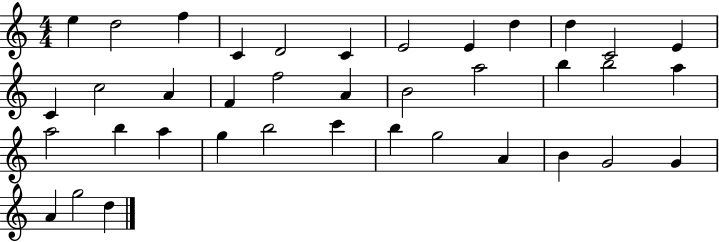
{
  \clef treble
  \numericTimeSignature
  \time 4/4
  \key c \major
  e''4 d''2 f''4 | c'4 d'2 c'4 | e'2 e'4 d''4 | d''4 c'2 e'4 | \break c'4 c''2 a'4 | f'4 f''2 a'4 | b'2 a''2 | b''4 b''2 a''4 | \break a''2 b''4 a''4 | g''4 b''2 c'''4 | b''4 g''2 a'4 | b'4 g'2 g'4 | \break a'4 g''2 d''4 | \bar "|."
}